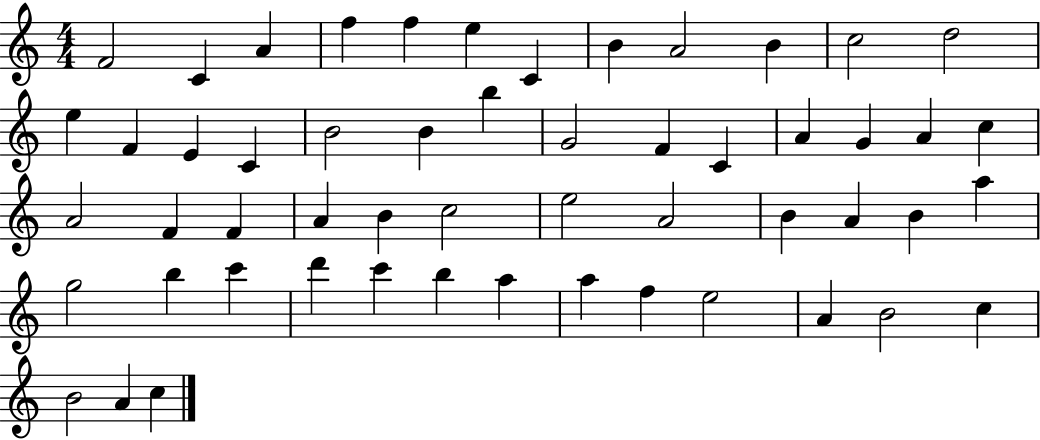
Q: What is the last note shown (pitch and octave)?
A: C5